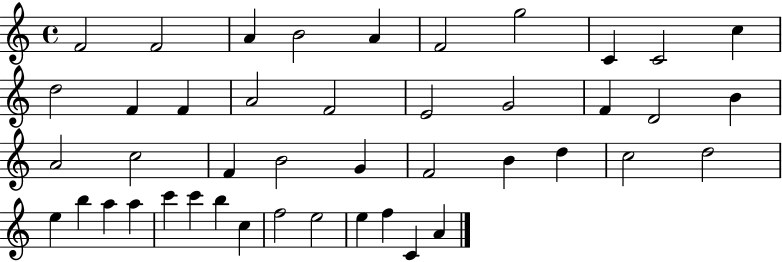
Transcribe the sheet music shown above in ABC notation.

X:1
T:
M:C
L:1/8
K:C
F4 F4 | A2 B4 A2 | F4 g4 | C2 C4 c2 |
d4 F2 F2 | A4 F4 | E4 G4 | F2 D4 B2 |
A4 c4 | F2 B4 G2 | F4 B2 d2 | c4 d4 |
e2 b2 a2 a2 | c'2 c'2 b2 c2 | f4 e4 | e2 f2 C2 A2 |]